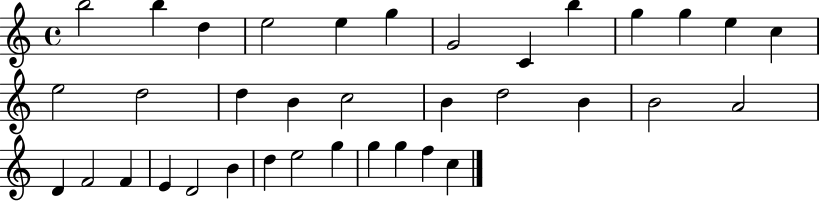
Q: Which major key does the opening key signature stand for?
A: C major